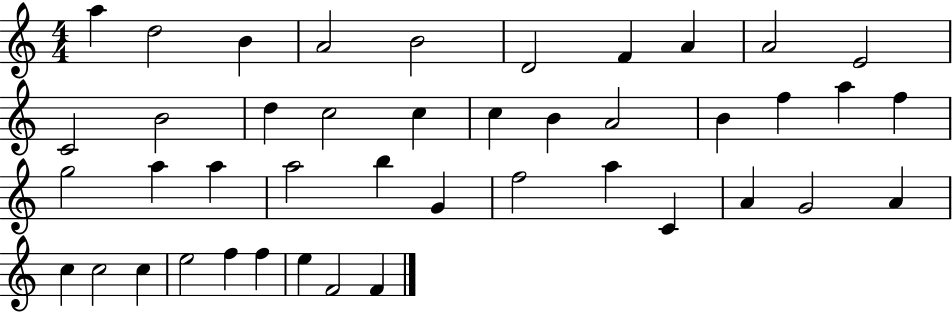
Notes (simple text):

A5/q D5/h B4/q A4/h B4/h D4/h F4/q A4/q A4/h E4/h C4/h B4/h D5/q C5/h C5/q C5/q B4/q A4/h B4/q F5/q A5/q F5/q G5/h A5/q A5/q A5/h B5/q G4/q F5/h A5/q C4/q A4/q G4/h A4/q C5/q C5/h C5/q E5/h F5/q F5/q E5/q F4/h F4/q